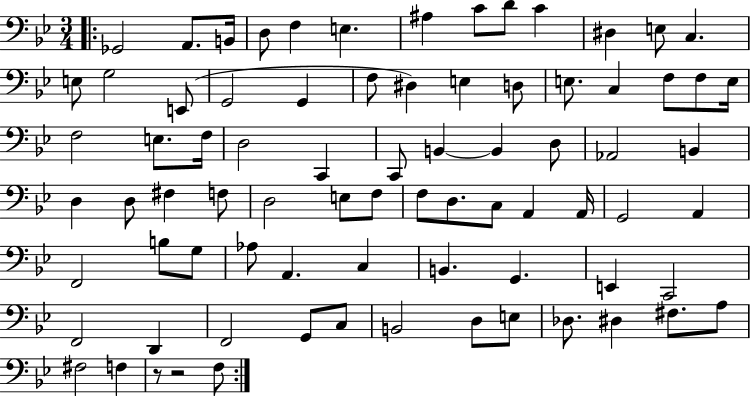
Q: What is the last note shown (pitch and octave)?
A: F3